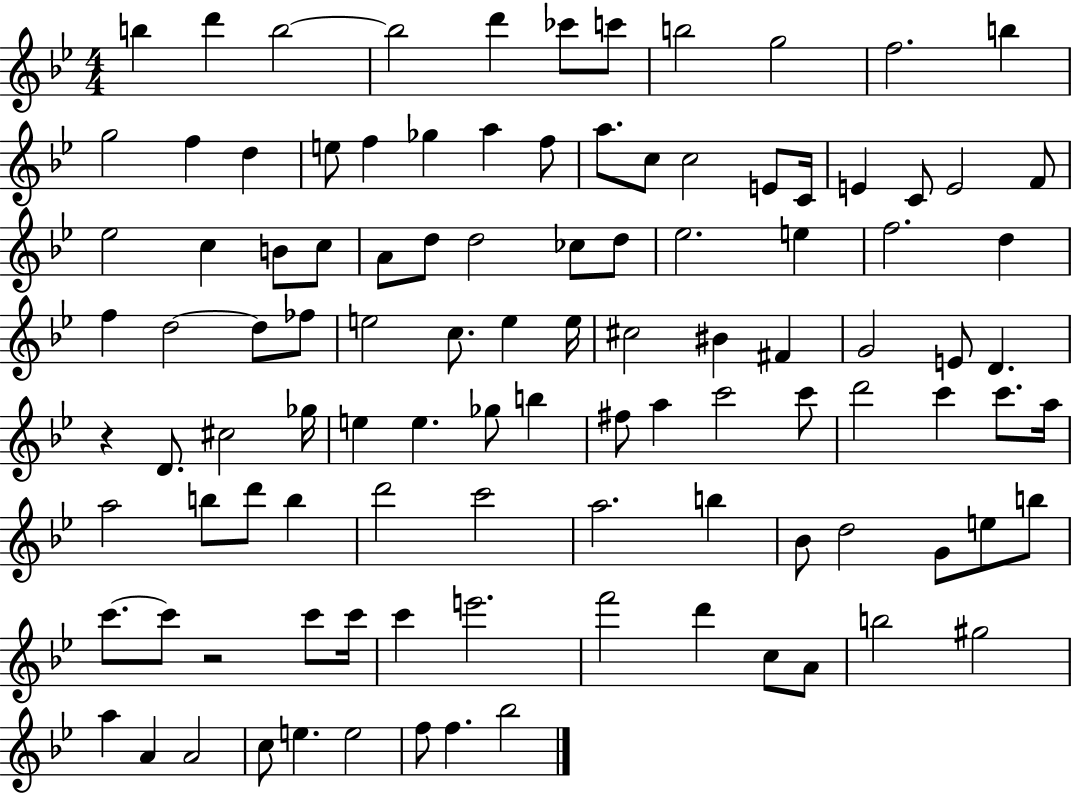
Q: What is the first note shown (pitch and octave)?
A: B5